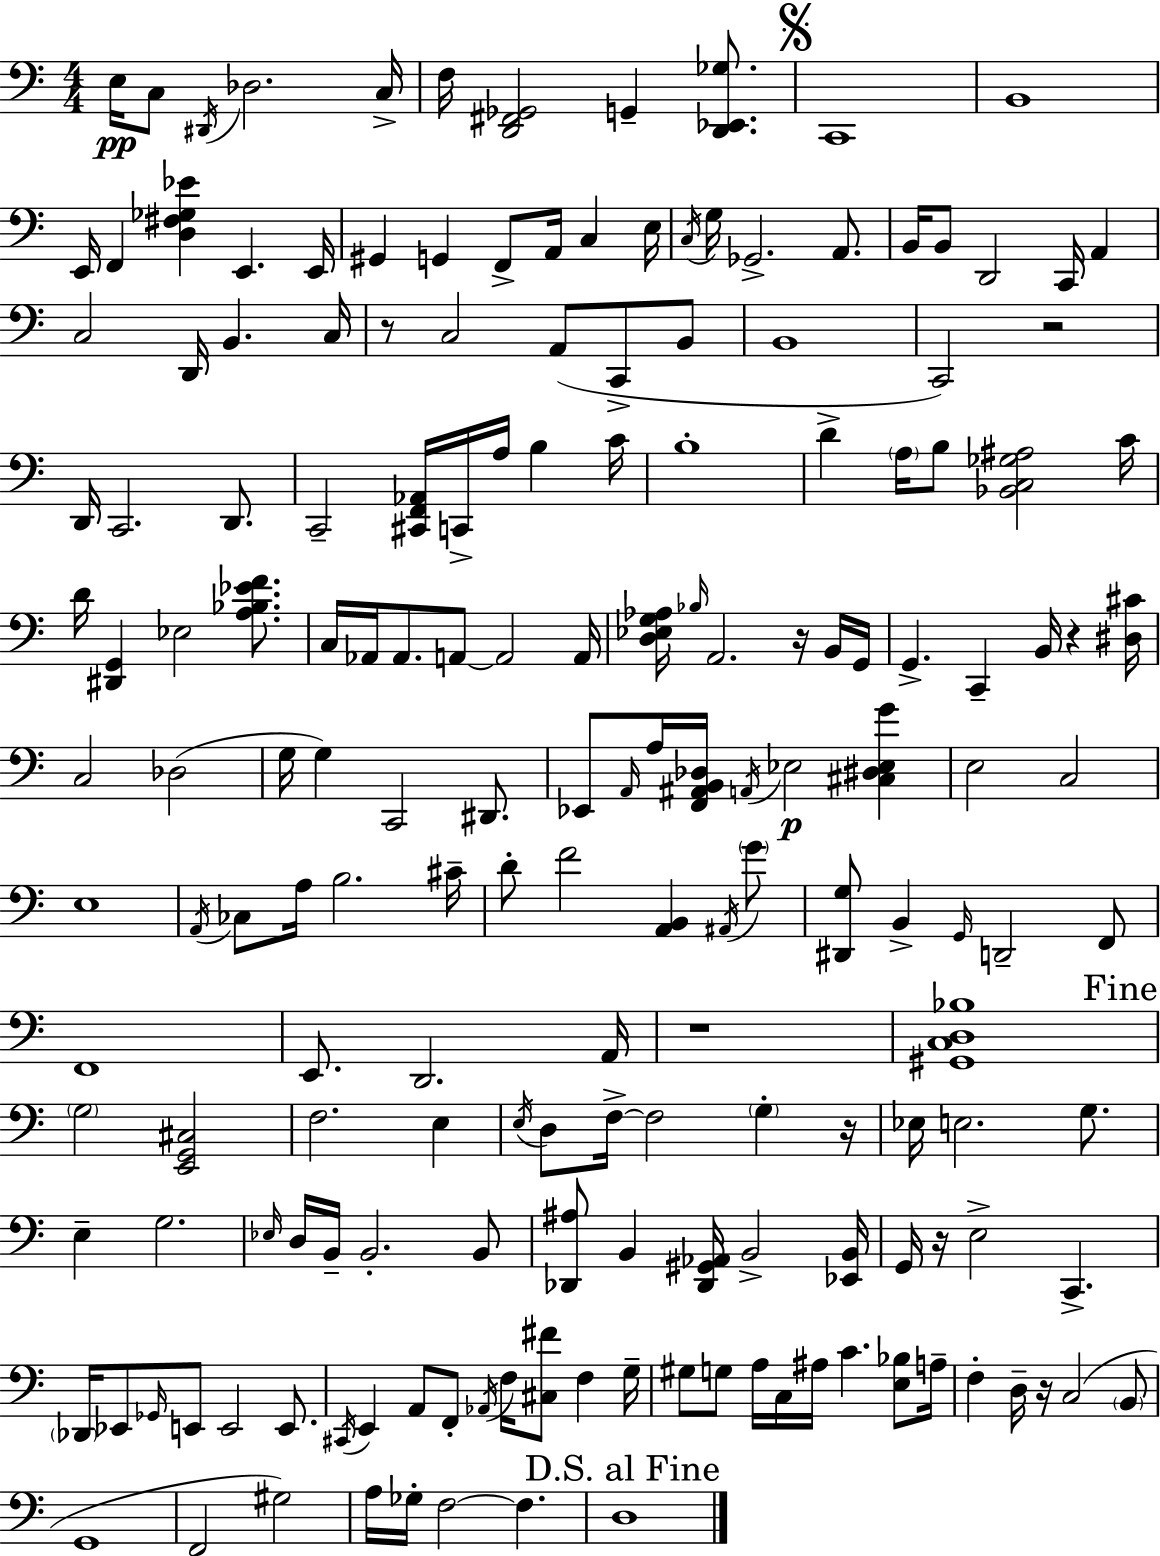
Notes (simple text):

E3/s C3/e {D#2/s} Db3/h. C3/s F3/s [D2,F#2,Gb2]/h G2/q [D2,Eb2,Gb3]/e. C2/w B2/w E2/s F2/q [D3,F#3,Gb3,Eb4]/q E2/q. E2/s G#2/q G2/q F2/e A2/s C3/q E3/s {C3/s} G3/s Gb2/h. A2/e. B2/s B2/e D2/h C2/s A2/q C3/h D2/s B2/q. C3/s R/e C3/h A2/e C2/e B2/e B2/w C2/h R/h D2/s C2/h. D2/e. C2/h [C#2,F2,Ab2]/s C2/s A3/s B3/q C4/s B3/w D4/q A3/s B3/e [Bb2,C3,Gb3,A#3]/h C4/s D4/s [D#2,G2]/q Eb3/h [A3,Bb3,Eb4,F4]/e. C3/s Ab2/s Ab2/e. A2/e A2/h A2/s [D3,Eb3,G3,Ab3]/s {Bb3/s} A2/h. R/s B2/s G2/s G2/q. C2/q B2/s R/q [D#3,C#4]/s C3/h Db3/h G3/s G3/q C2/h D#2/e. Eb2/e {A2/s} A3/s [F2,A#2,B2,Db3]/s {A2/s} Eb3/h [C#3,D#3,Eb3,G4]/q E3/h C3/h E3/w {A2/s} Cb3/e A3/s B3/h. C#4/s D4/e F4/h [A2,B2]/q {A#2/s} G4/e [D#2,G3]/e B2/q {G2/s} D2/h F2/e F2/w E2/e. D2/h. A2/s R/w [G#2,C3,D3,Bb3]/w G3/h [E2,G2,C#3]/h F3/h. E3/q {E3/s} D3/e F3/s F3/h G3/q R/s Eb3/s E3/h. G3/e. E3/q G3/h. {Eb3/s} D3/s B2/s B2/h. B2/e [Db2,A#3]/e B2/q [Db2,G#2,Ab2]/s B2/h [Eb2,B2]/s G2/s R/s E3/h C2/q. Db2/s Eb2/e {Gb2/s} E2/e E2/h E2/e. {C#2/s} E2/q A2/e F2/e {Ab2/s} F3/s [C#3,F#4]/e F3/q G3/s G#3/e G3/e A3/s C3/s A#3/s C4/q. [E3,Bb3]/e A3/s F3/q D3/s R/s C3/h B2/e G2/w F2/h G#3/h A3/s Gb3/s F3/h F3/q. D3/w